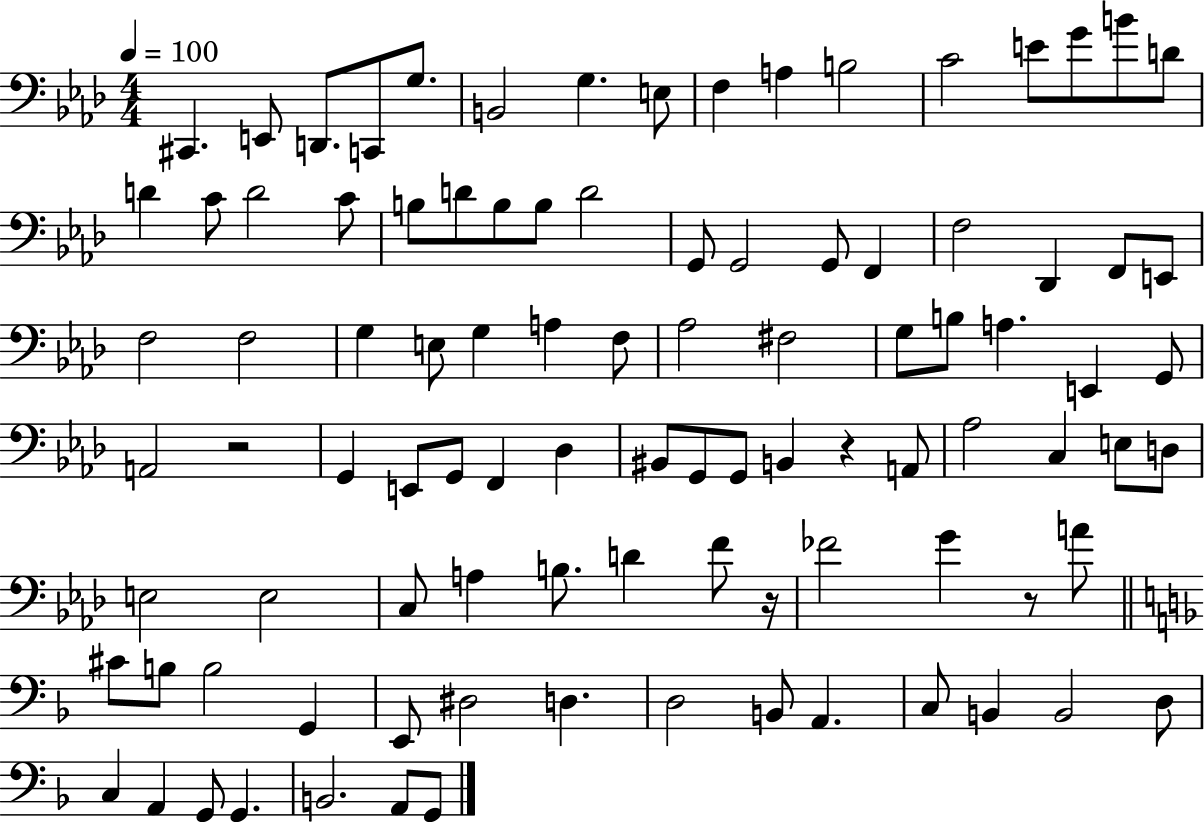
X:1
T:
M:4/4
L:1/8
Q:1/4=100
K:Ab clef=bass
^C,,3 =E,, =D,,3/2 =C,, G,3/2 | =B,,4 G,3 =E, | F,2 =A,2 =B,4 | C4 =E G =B =D |
=D2 C =D4 C | =B, =D =B, =B, =D4 | G,, G,,4 G,, F,,2 | F,4 D,,2 F,, =E,, |
F,4 F,4 | G,2 =E, G,2 =A,2 F, | A,4 ^F,4 | G, =B, =A,3 =E,,2 G,, |
=A,,4 z4 | G,,2 =E,, G,, F,,2 D,2 | ^B,, G,, G,, =B,,2 z2 =A,, | A,4 C,2 =E, =D, |
=E,4 =E,4 | C, =A,2 =B,3/2 =D2 F z/2 | _F4 G2 z =A ||
K:F clef=bass
^C =B, =B,4 G,,2 | E,, ^D,4 =D,3 | D,4 =B,, A,,3 | C, =B,,2 =B,,4 D, |
C,2 A,,2 G,, G,,3 | =B,,6 A,, G,, |]